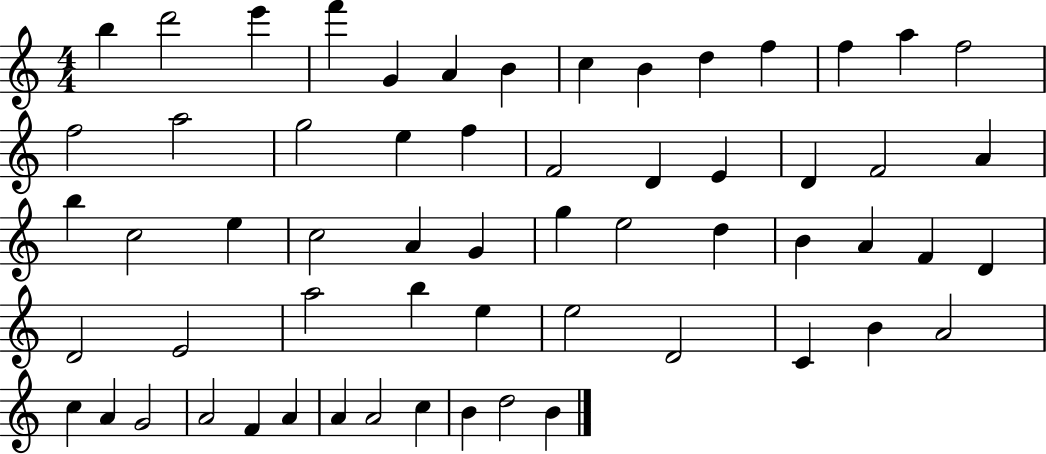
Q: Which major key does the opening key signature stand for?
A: C major